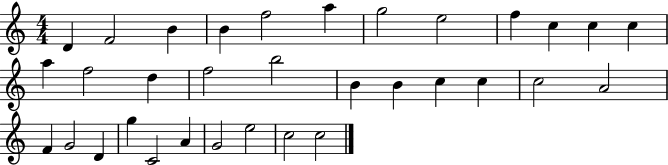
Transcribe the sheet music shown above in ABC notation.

X:1
T:
M:4/4
L:1/8
K:C
D2 F4 B2 | B2 f4 a2 | g4 e4 | f2 c2 c2 c2 |
a2 f4 d2 | f4 b4 | B2 B2 c2 c2 | c4 A4 |
F2 G4 D2 | g2 C4 A2 | G4 e4 | c4 c4 |]